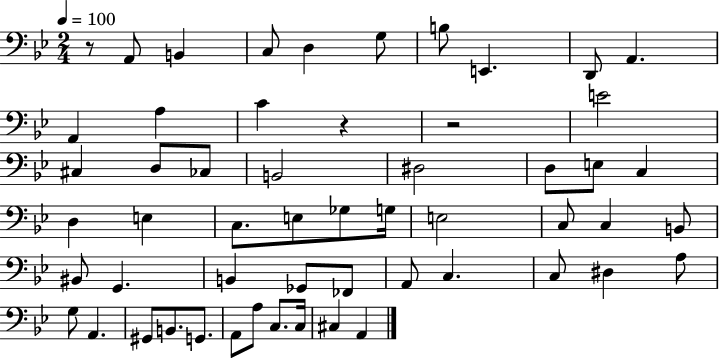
R/e A2/e B2/q C3/e D3/q G3/e B3/e E2/q. D2/e A2/q. A2/q A3/q C4/q R/q R/h E4/h C#3/q D3/e Cb3/e B2/h D#3/h D3/e E3/e C3/q D3/q E3/q C3/e. E3/e Gb3/e G3/s E3/h C3/e C3/q B2/e B#2/e G2/q. B2/q Gb2/e Fb2/e A2/e C3/q. C3/e D#3/q A3/e G3/e A2/q. G#2/e B2/e. G2/e. A2/e A3/e C3/e. C3/s C#3/q A2/q